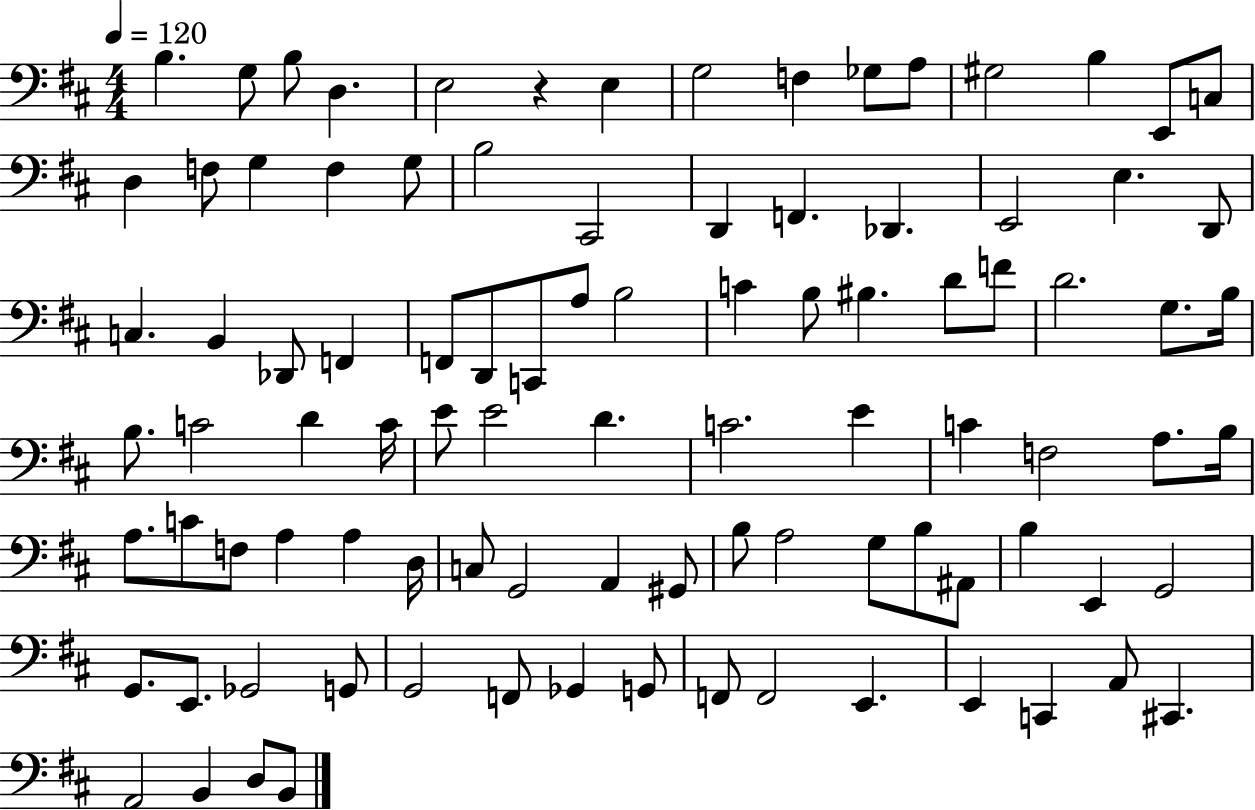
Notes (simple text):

B3/q. G3/e B3/e D3/q. E3/h R/q E3/q G3/h F3/q Gb3/e A3/e G#3/h B3/q E2/e C3/e D3/q F3/e G3/q F3/q G3/e B3/h C#2/h D2/q F2/q. Db2/q. E2/h E3/q. D2/e C3/q. B2/q Db2/e F2/q F2/e D2/e C2/e A3/e B3/h C4/q B3/e B#3/q. D4/e F4/e D4/h. G3/e. B3/s B3/e. C4/h D4/q C4/s E4/e E4/h D4/q. C4/h. E4/q C4/q F3/h A3/e. B3/s A3/e. C4/e F3/e A3/q A3/q D3/s C3/e G2/h A2/q G#2/e B3/e A3/h G3/e B3/e A#2/e B3/q E2/q G2/h G2/e. E2/e. Gb2/h G2/e G2/h F2/e Gb2/q G2/e F2/e F2/h E2/q. E2/q C2/q A2/e C#2/q. A2/h B2/q D3/e B2/e